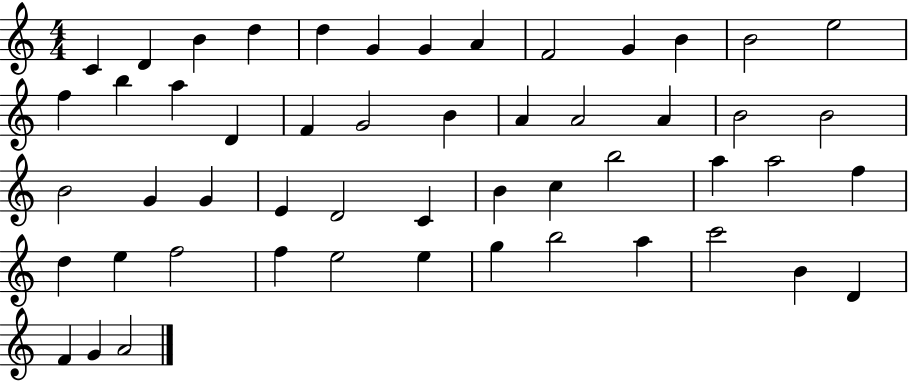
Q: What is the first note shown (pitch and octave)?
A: C4